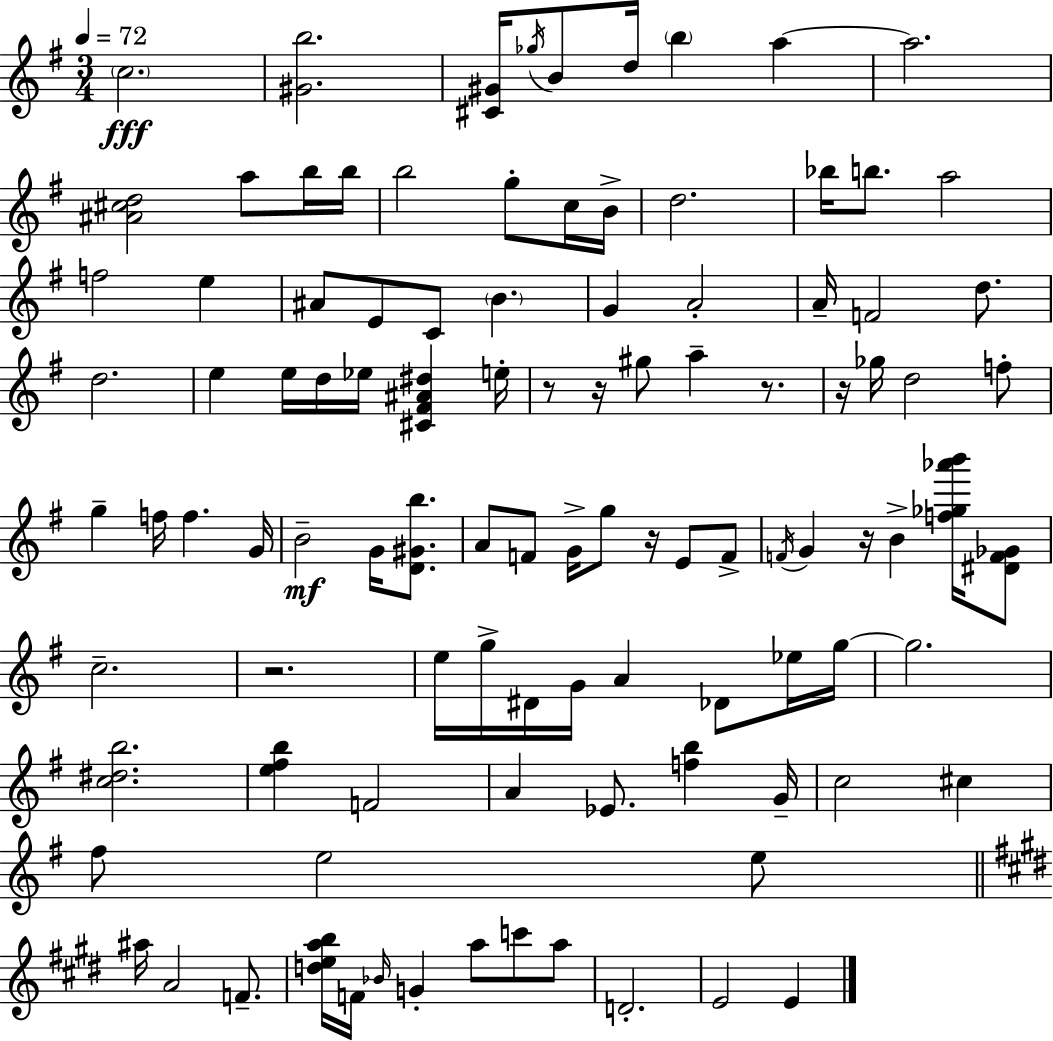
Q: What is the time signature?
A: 3/4